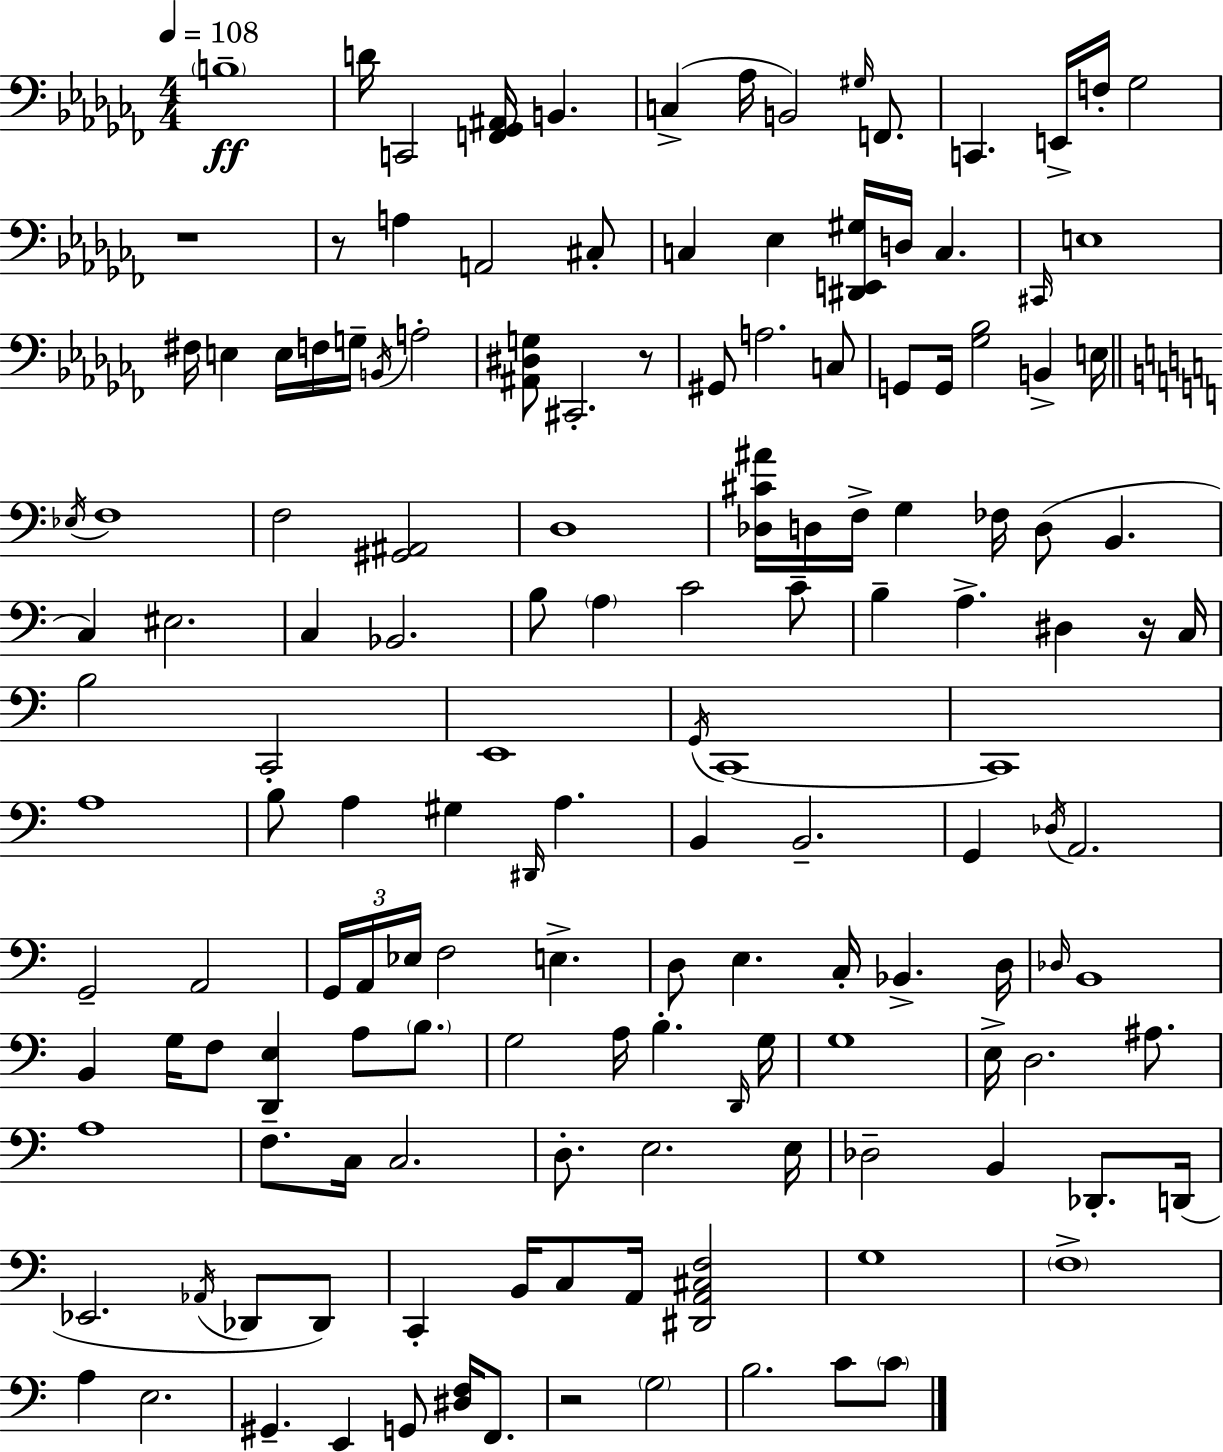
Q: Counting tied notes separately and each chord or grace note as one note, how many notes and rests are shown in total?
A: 149